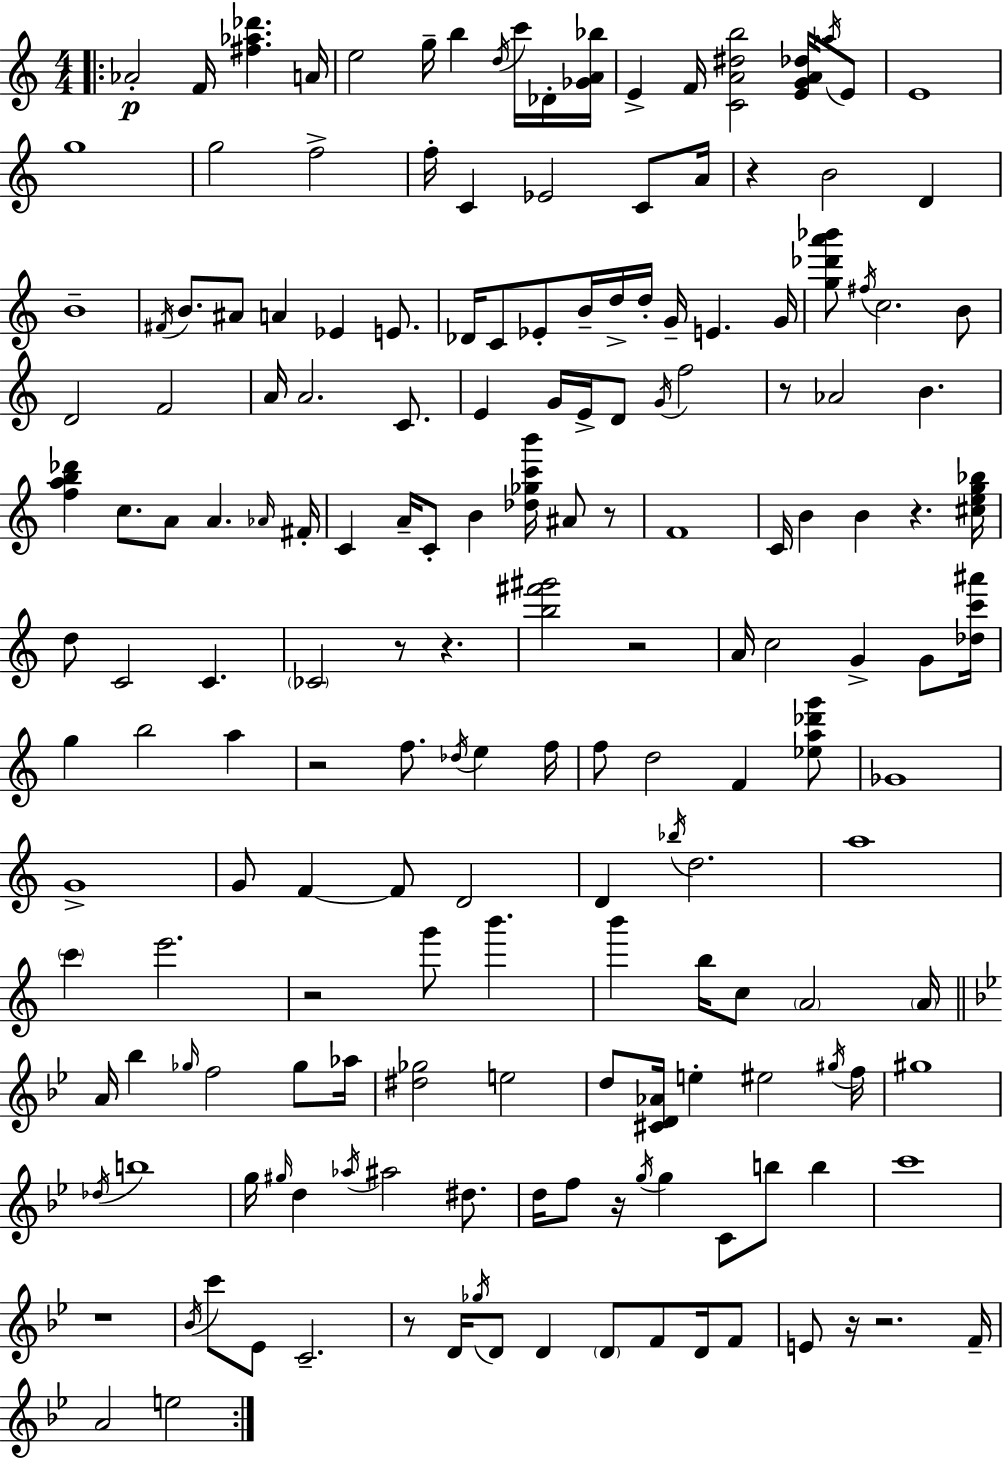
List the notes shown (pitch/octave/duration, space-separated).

Ab4/h F4/s [F#5,Ab5,Db6]/q. A4/s E5/h G5/s B5/q {D5/s} C6/s Db4/s [Gb4,A4,Bb5]/s E4/q F4/s [C4,A4,D#5,B5]/h [E4,G4,A4,Db5]/s {Ab5/s} E4/e E4/w G5/w G5/h F5/h F5/s C4/q Eb4/h C4/e A4/s R/q B4/h D4/q B4/w {F#4/s} B4/e. A#4/e A4/q Eb4/q E4/e. Db4/s C4/e Eb4/e B4/s D5/s D5/s G4/s E4/q. G4/s [G5,Db6,A6,Bb6]/e {F#5/s} C5/h. B4/e D4/h F4/h A4/s A4/h. C4/e. E4/q G4/s E4/s D4/e {G4/s} F5/h R/e Ab4/h B4/q. [F5,A5,B5,Db6]/q C5/e. A4/e A4/q. {Ab4/s} F#4/s C4/q A4/s C4/e B4/q [Db5,Gb5,C6,B6]/s A#4/e R/e F4/w C4/s B4/q B4/q R/q. [C#5,E5,G5,Bb5]/s D5/e C4/h C4/q. Cb4/h R/e R/q. [B5,F#6,G#6]/h R/h A4/s C5/h G4/q G4/e [Db5,C6,A#6]/s G5/q B5/h A5/q R/h F5/e. {Db5/s} E5/q F5/s F5/e D5/h F4/q [Eb5,A5,Db6,G6]/e Gb4/w G4/w G4/e F4/q F4/e D4/h D4/q {Bb5/s} D5/h. A5/w C6/q E6/h. R/h G6/e B6/q. B6/q B5/s C5/e A4/h A4/s A4/s Bb5/q {Gb5/s} F5/h Gb5/e Ab5/s [D#5,Gb5]/h E5/h D5/e [C#4,D4,Ab4]/s E5/q E#5/h {G#5/s} F5/s G#5/w {Db5/s} B5/w G5/s {G#5/s} D5/q {Ab5/s} A#5/h D#5/e. D5/s F5/e R/s {G5/s} G5/q C4/e B5/e B5/q C6/w R/w {Bb4/s} C6/e Eb4/e C4/h. R/e D4/s {Gb5/s} D4/e D4/q D4/e F4/e D4/s F4/e E4/e R/s R/h. F4/s A4/h E5/h